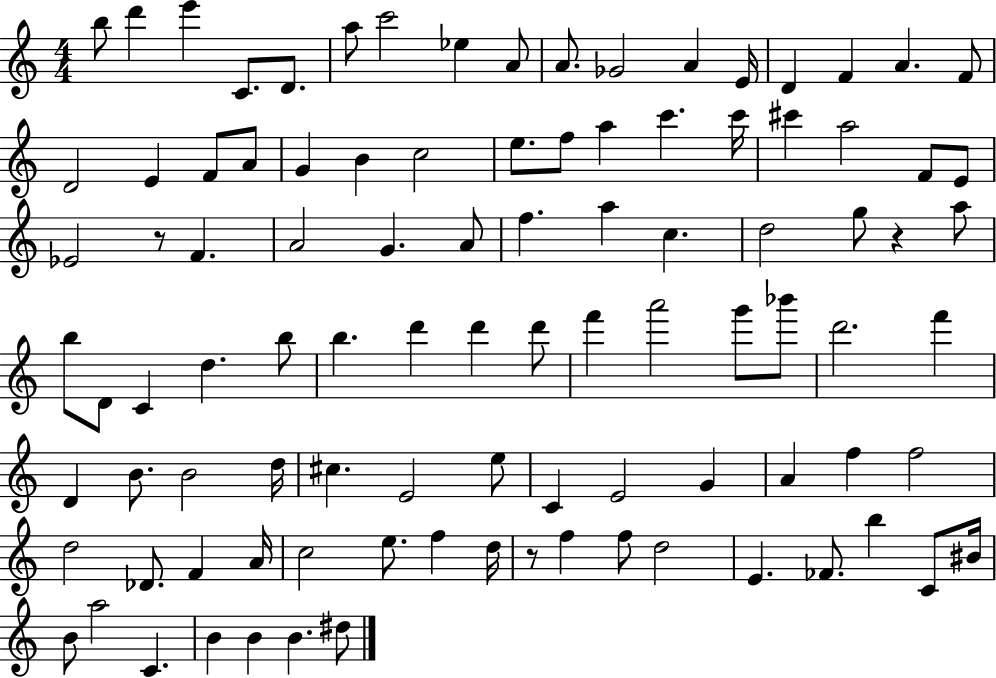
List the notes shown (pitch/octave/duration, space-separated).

B5/e D6/q E6/q C4/e. D4/e. A5/e C6/h Eb5/q A4/e A4/e. Gb4/h A4/q E4/s D4/q F4/q A4/q. F4/e D4/h E4/q F4/e A4/e G4/q B4/q C5/h E5/e. F5/e A5/q C6/q. C6/s C#6/q A5/h F4/e E4/e Eb4/h R/e F4/q. A4/h G4/q. A4/e F5/q. A5/q C5/q. D5/h G5/e R/q A5/e B5/e D4/e C4/q D5/q. B5/e B5/q. D6/q D6/q D6/e F6/q A6/h G6/e Bb6/e D6/h. F6/q D4/q B4/e. B4/h D5/s C#5/q. E4/h E5/e C4/q E4/h G4/q A4/q F5/q F5/h D5/h Db4/e. F4/q A4/s C5/h E5/e. F5/q D5/s R/e F5/q F5/e D5/h E4/q. Fb4/e. B5/q C4/e B#4/s B4/e A5/h C4/q. B4/q B4/q B4/q. D#5/e